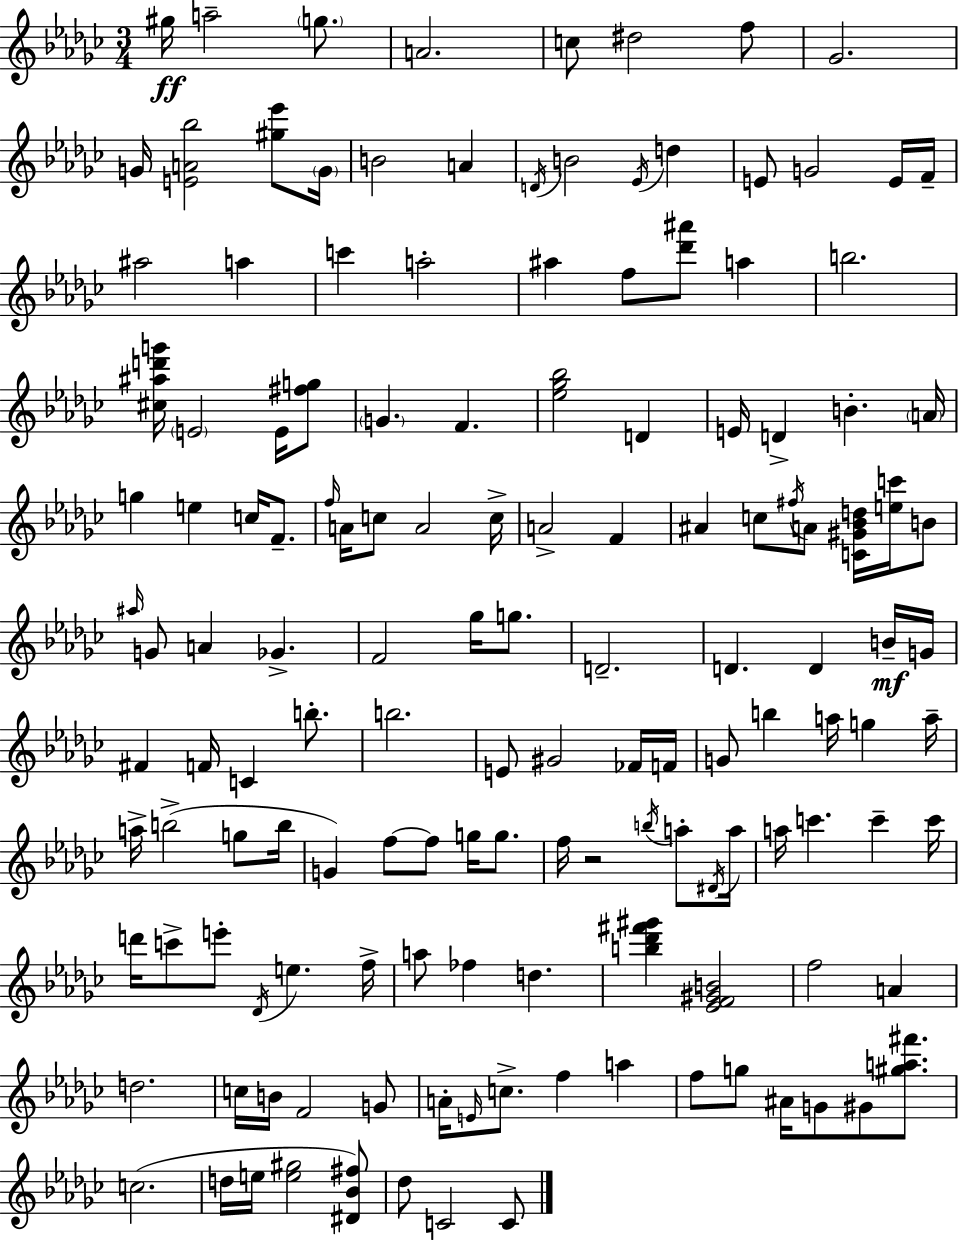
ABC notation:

X:1
T:
M:3/4
L:1/8
K:Ebm
!ff!^g/2 !tenuto!=a4 =g3/2 | =A6 | =c ^d4 f | G6 |
=G/2 [=E=Ab]4 [^g_e'] =G/2 | =B4 =A2 | {/=D/2} =B4 {/E/2} =d2 | =E =G4 =E/2 !tenuto!F/2 |
^a4 =a2 | =c'2 .=a4 | ^a2 f [d'^a'] =a2 | =b6 |
[^c^a=d'=g']/2 =E4 =E/2 [^f=g] | =G3 F3 | [egb]4 =D2 | =E/2 !accent!=D2 .=B3 =A/2 |
=g2 =e2 =c/2 !tenuto!F3/2 | {f/2} =A/2 =c =A4 !accent!=c/2 | !accent!=A4 F2 | ^A2 =c {/^f/2} =A [=C^GB=d]/2 [=e=c']/2 =B |
{^a/2} =G =A2 !accent!_G3 | F4 g/2 =g3/2 | !tenuto!=D6 | =D3 =D2 !mf!!tenuto!=B/2 =G/2 |
^F2 =F/2 =C2 .=b3/2 | =b6 | =E ^G4 _F/2 =F/2 | =G =b2 =a/2 =g2 !tenuto!=a/2 |
!accent!=a/2 (!accent!=b4 =g =b/2 | =G2) f- f =g/2 =g3/2 | f/2 z4 {/=b/2} .=a {/^D/2} =a/2 | =a/2 =c'3 !tenuto!=c'2 =c'/2 |
=d'/2 !accent!=c' .=e' {/_D/2} =e3 !accent!f/2 | =a _f2 =d3 | [=bd'^f'^g']2 [E=F^G=B]4 | f4 =A2 |
=d6 | =c/2 =B/2 F4 =G | .=A/2 {=E/2} !accent!=c3/2 f2 =a2 | f =g ^A/2 =G ^G [^g=a^f']3/2 |
(=c6 | =d/2 =e/2 [=e^g]4 [^DB^f]) | d =C4 =C |]